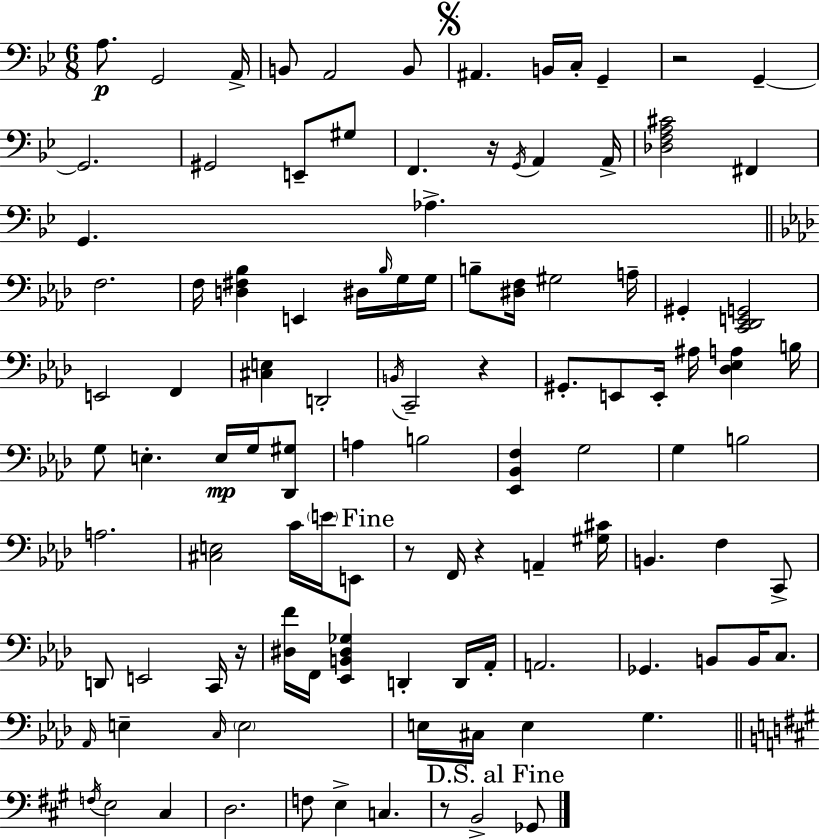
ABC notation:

X:1
T:
M:6/8
L:1/8
K:Bb clef=bass
!p!A,3/2 G,,4 !accent!A,,/2 | =B,, A,,4 =B,, !segno!| ^A,,3 =B,,/2 .C,/2 !tenuto!G,,2 | z4 !tenuto!G,,2- |
G,,6 | ^G,,4 !tenuto!=E,, ^G, | F,,3 z/2 {/G,,/2} A,,2 !accent!A,,/2 | [_D,F,A,^C]4 ^F,,2 |
G,,3 !accent!_A,3 ||
K:Ab clef=bass
F,6 | F,/2 [=D,^F,B,]2 =E,,2 ^D,/2 {B,/2} G,/2 G,/2 | !tenuto!=B, [^D,F,]/2 ^G,4 !tenuto!=A,/2 | .^G,,2 [C,,D,,=E,,=G,,]4 |
=E,,4 F,,2 | [^C,=E,]2 .=D,,4 | {/=B,,/2} !tenuto!C,,4 z2 | .^G,,3/2 =E,, .=E,,/2 ^A,/2 [D,_E,=A,]2 =B,/2 |
G, .=E,3 !mp!=E,/2 G,/2 [D,,^G,] | =A,2 =B,4 | [E,,B,,F,]2 G,4 | G,2 =B,4 |
=A,6 | [^C,=E,]4 =C/2 =E/2 =E,, "^Fine"| z F,,/2 z2 !tenuto!=A,,2 [^G,^C]/2 | =B,,3 F,2 !accent!C,, |
=D,, =E,,4 C,,/2 z/2 | [^D,F]/2 F,,/2 [E,,=B,,^D,_G,]2 .=D,,2 =D,,/2 .A,,/2 | =A,,6 | _G,,3 =B,, =B,,/2 C,3/2 |
{A,,/2} !tenuto!=E,2 {C,/2} =E,4 | =E,/2 ^C,/2 =E,2 G,3 ||
K:A clef=bass
{/=F,/2} E,4 C,2 | D,6 | =F, !accent!E,2 =C,3 | z !accent!B,,4 _G,, "^D.S. al Fine"|]